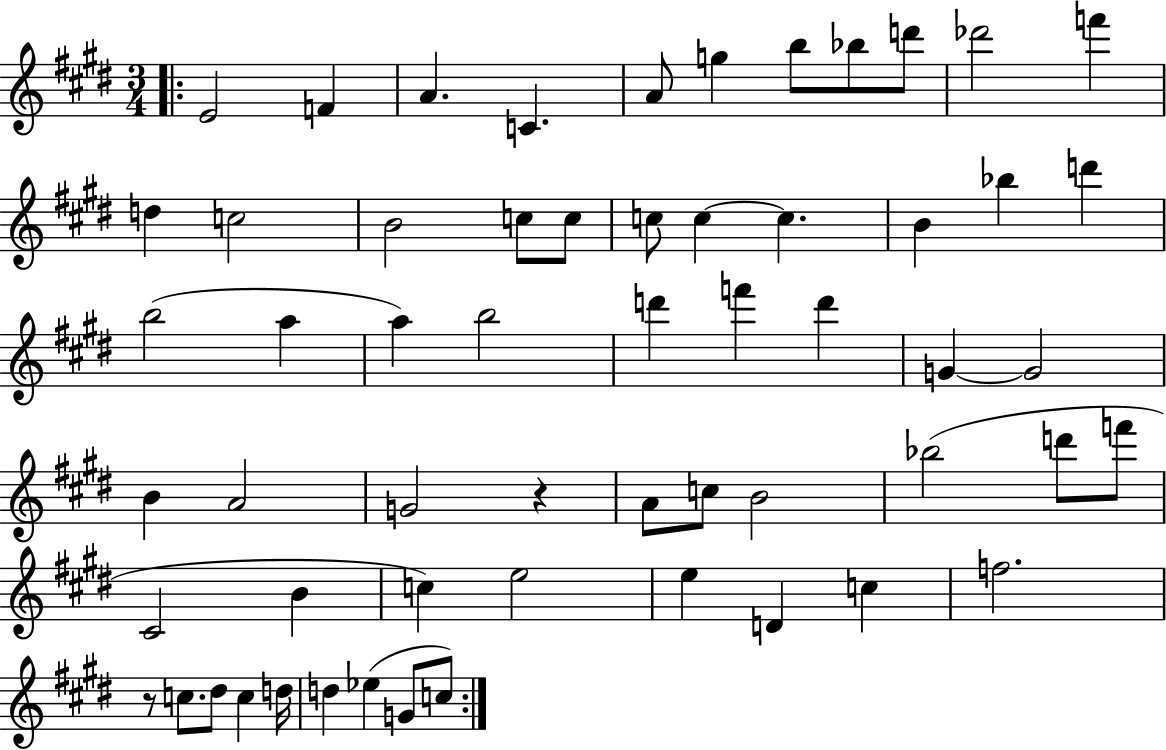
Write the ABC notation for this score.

X:1
T:
M:3/4
L:1/8
K:E
|: E4 =F2 | A3 =C3 | A =g2 b _b =d' | _d'4 =f'2 |
=d2 =c4 | B4 =c =c | =c =c2- =c3 | B2 _b2 =d'2 |
(b4 a2 | a2) b4 | =d'2 =f'2 =d'2 | =G2- =G4 |
B2 A4 | =G4 z2 | A =c B4 | (_b4 =d' =f' |
C4 B2 | =c2) e4 | e2 =D2 =c2 | =f6 |
z =c3/2 d =c2 =d/2 | =d2 (_e2 =G =c) :|